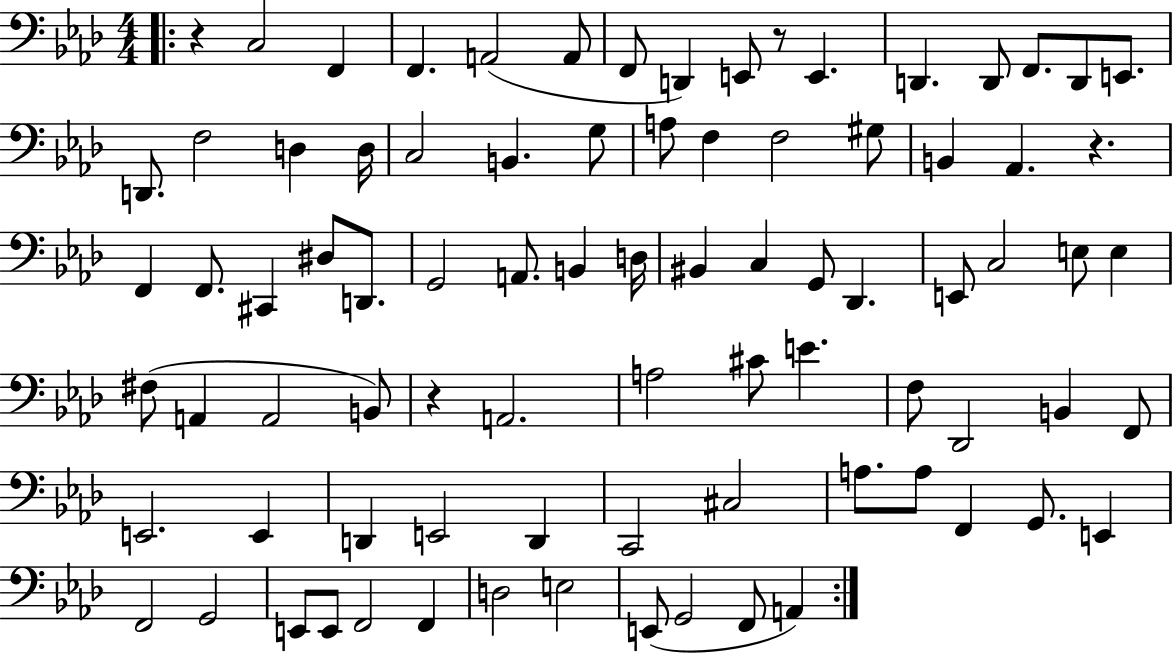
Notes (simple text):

R/q C3/h F2/q F2/q. A2/h A2/e F2/e D2/q E2/e R/e E2/q. D2/q. D2/e F2/e. D2/e E2/e. D2/e. F3/h D3/q D3/s C3/h B2/q. G3/e A3/e F3/q F3/h G#3/e B2/q Ab2/q. R/q. F2/q F2/e. C#2/q D#3/e D2/e. G2/h A2/e. B2/q D3/s B#2/q C3/q G2/e Db2/q. E2/e C3/h E3/e E3/q F#3/e A2/q A2/h B2/e R/q A2/h. A3/h C#4/e E4/q. F3/e Db2/h B2/q F2/e E2/h. E2/q D2/q E2/h D2/q C2/h C#3/h A3/e. A3/e F2/q G2/e. E2/q F2/h G2/h E2/e E2/e F2/h F2/q D3/h E3/h E2/e G2/h F2/e A2/q